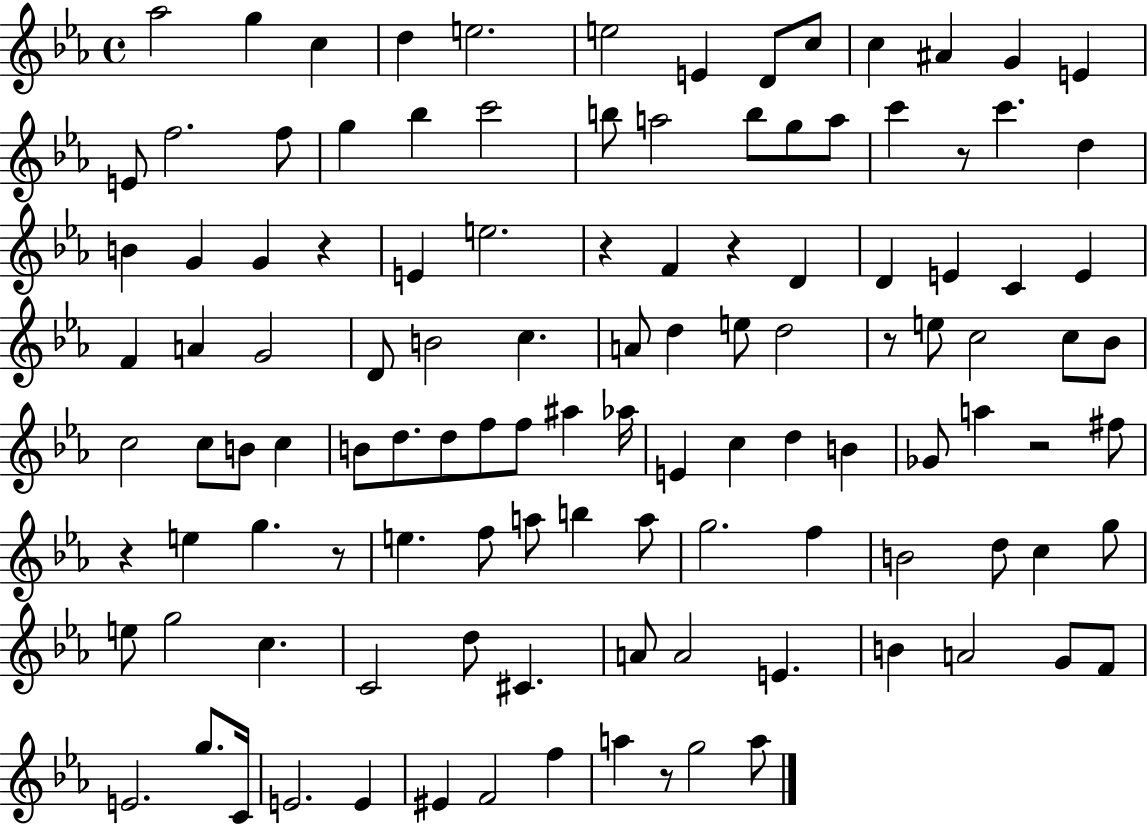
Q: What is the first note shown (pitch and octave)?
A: Ab5